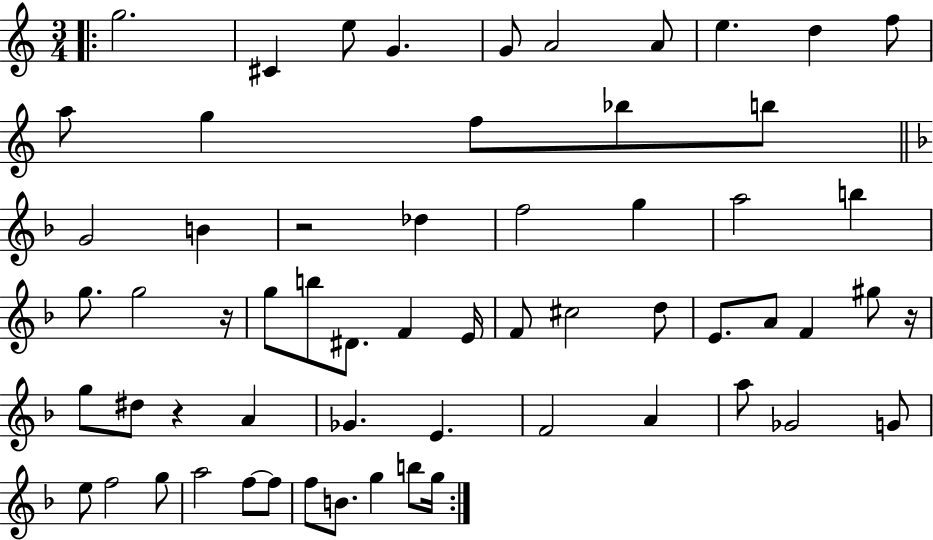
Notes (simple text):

G5/h. C#4/q E5/e G4/q. G4/e A4/h A4/e E5/q. D5/q F5/e A5/e G5/q F5/e Bb5/e B5/e G4/h B4/q R/h Db5/q F5/h G5/q A5/h B5/q G5/e. G5/h R/s G5/e B5/e D#4/e. F4/q E4/s F4/e C#5/h D5/e E4/e. A4/e F4/q G#5/e R/s G5/e D#5/e R/q A4/q Gb4/q. E4/q. F4/h A4/q A5/e Gb4/h G4/e E5/e F5/h G5/e A5/h F5/e F5/e F5/e B4/e. G5/q B5/e G5/s